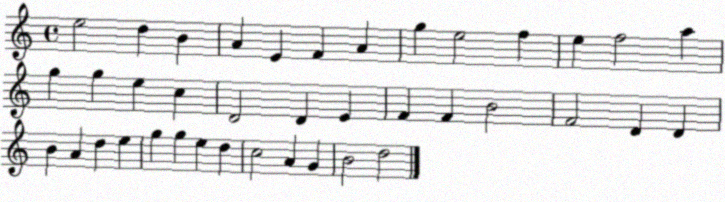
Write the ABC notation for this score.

X:1
T:
M:C
L:1/8
K:C
e4 d2 B2 | A2 E2 F2 A2 | g2 e4 f2 | e2 f4 a2 |
g2 g2 e2 c2 | D4 D2 E2 | F2 F2 B4 | F4 D2 D2 |
B2 A2 d2 e2 | g2 g2 e2 d2 | c4 A2 G2 | B4 d4 |]